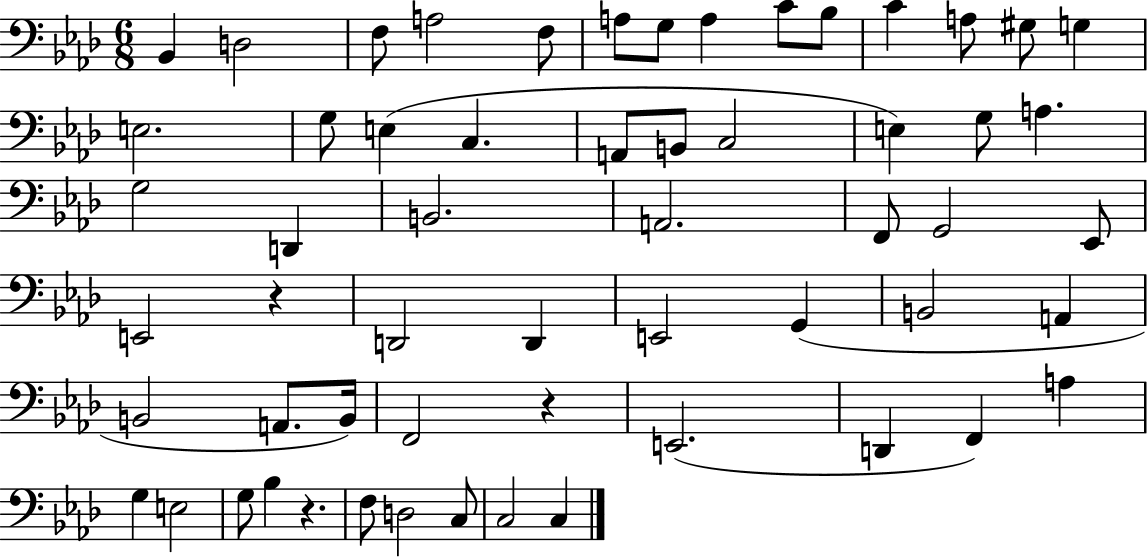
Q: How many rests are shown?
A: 3